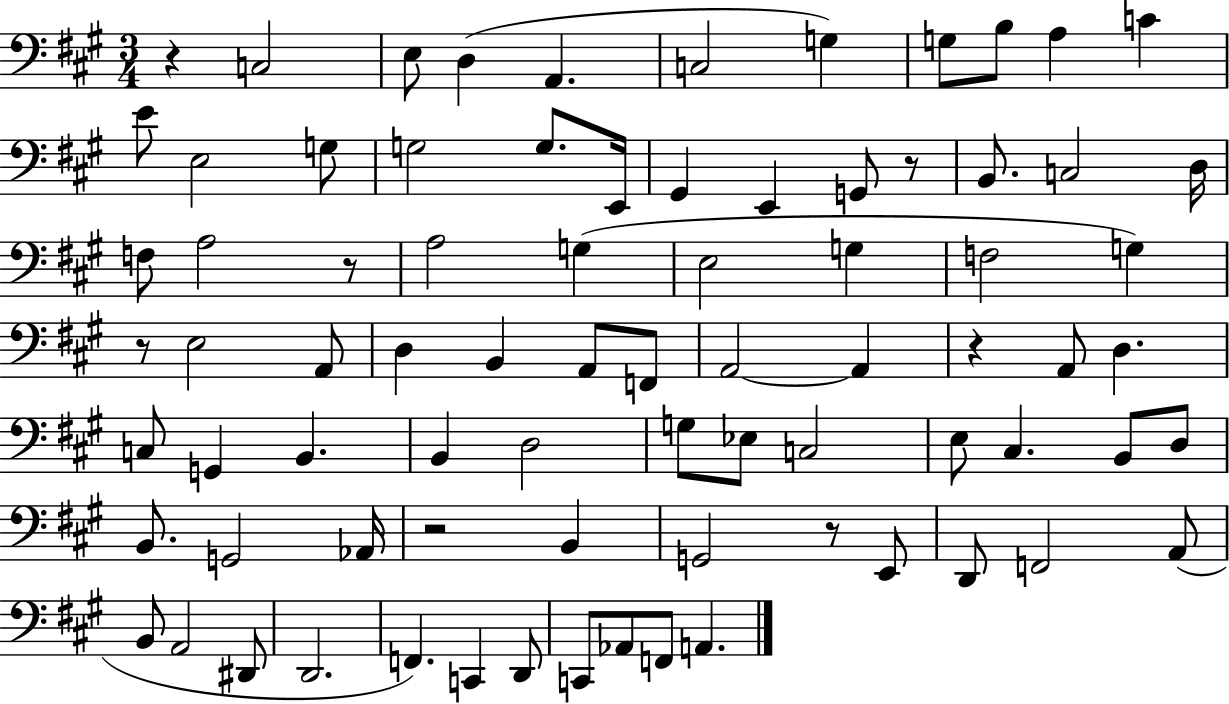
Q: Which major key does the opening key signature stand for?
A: A major